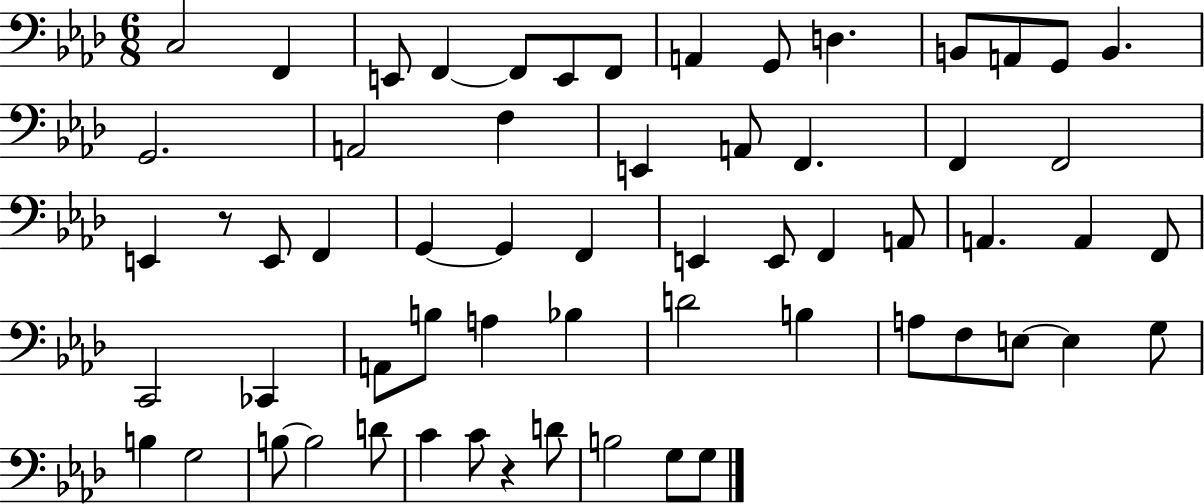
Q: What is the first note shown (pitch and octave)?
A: C3